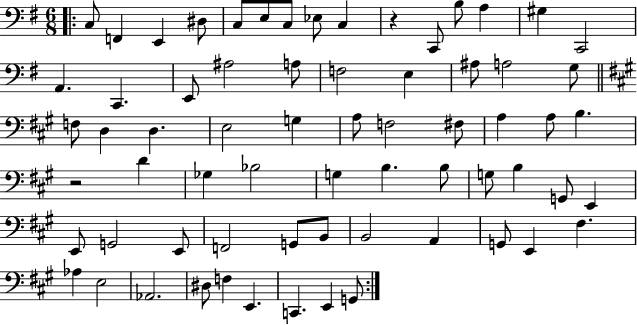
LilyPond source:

{
  \clef bass
  \numericTimeSignature
  \time 6/8
  \key g \major
  \repeat volta 2 { \bar ".|:" c8 f,4 e,4 dis8 | c8 e8 c8 ees8 c4 | r4 c,8 b8 a4 | gis4 c,2 | \break a,4. c,4. | e,8 ais2 a8 | f2 e4 | ais8 a2 g8 | \break \bar "||" \break \key a \major f8 d4 d4. | e2 g4 | a8 f2 fis8 | a4 a8 b4. | \break r2 d'4 | ges4 bes2 | g4 b4. b8 | g8 b4 g,8 e,4 | \break e,8 g,2 e,8 | f,2 g,8 b,8 | b,2 a,4 | g,8 e,4 fis4. | \break aes4 e2 | aes,2. | dis8 f4 e,4. | c,4. e,4 g,8 | \break }
}